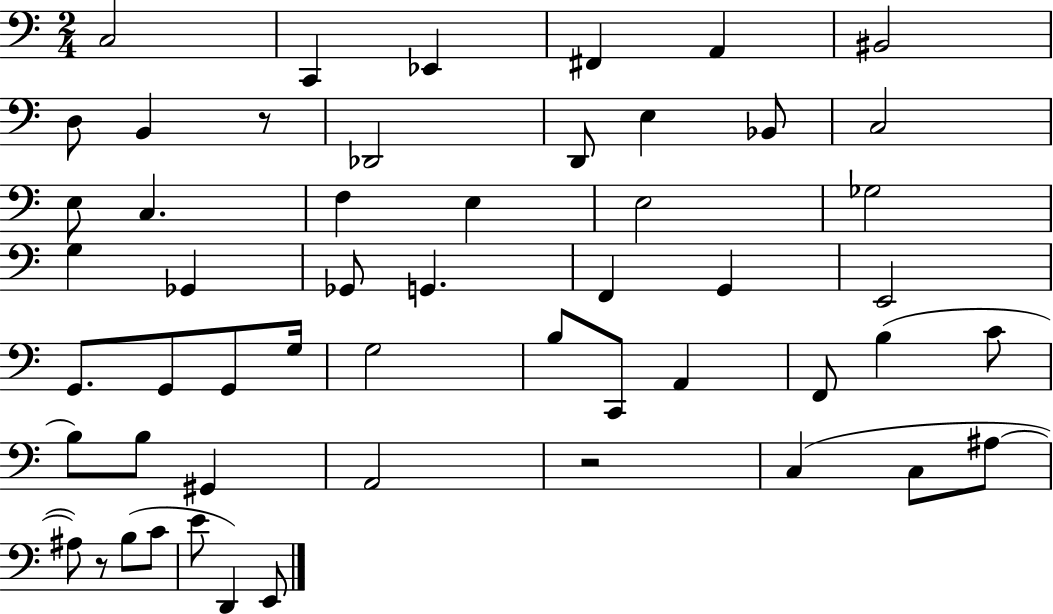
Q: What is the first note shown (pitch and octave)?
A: C3